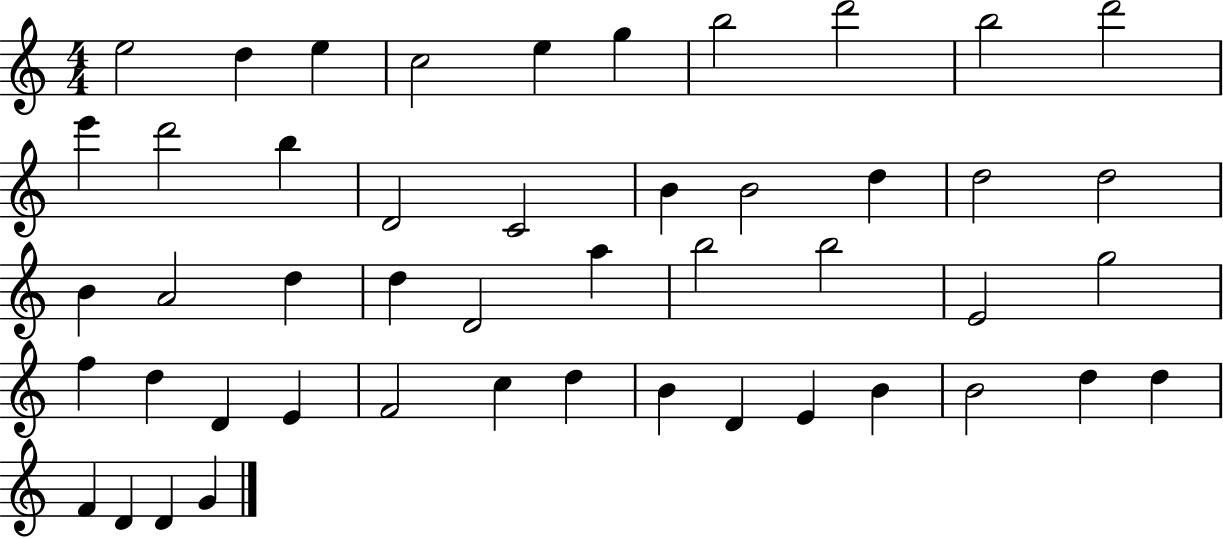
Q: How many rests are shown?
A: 0